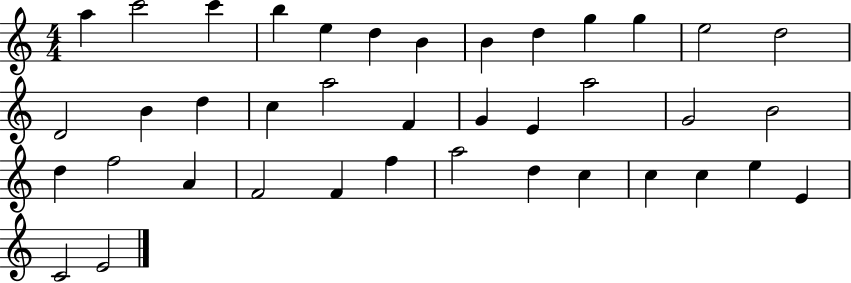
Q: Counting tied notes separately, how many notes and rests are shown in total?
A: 39